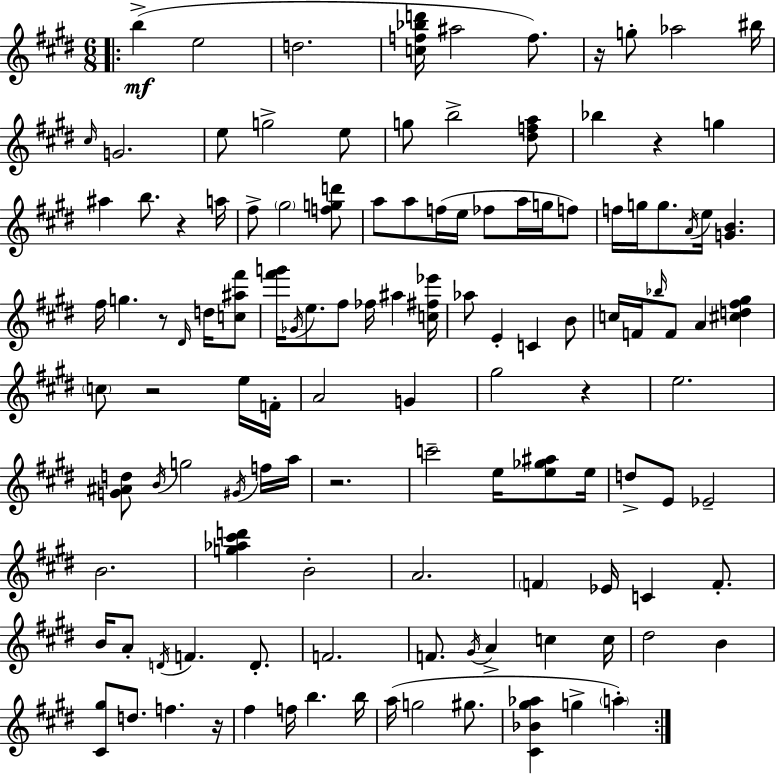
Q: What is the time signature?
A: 6/8